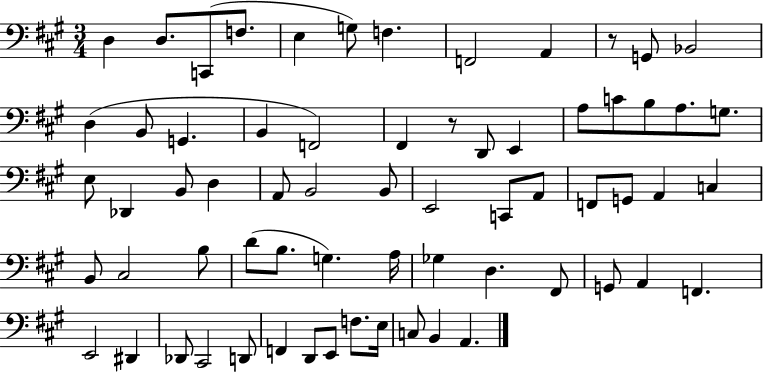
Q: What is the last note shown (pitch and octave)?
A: A2